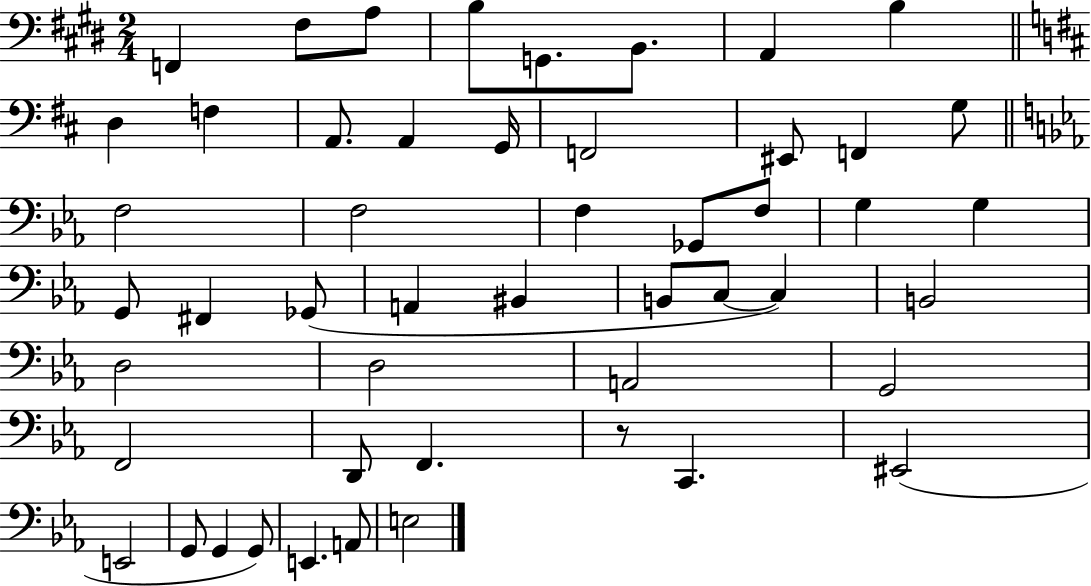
X:1
T:
M:2/4
L:1/8
K:E clef=bass
=F,,2 ^F, A, | B, =G,,3/2 B,,3/2 | A,,2 B,2 ||
K:D clef=bass
D,2 =F,2 | A,,3/2 A,,2 G,,/2 | =F,,4 | ^E,, =F,,2 G, ||
K:Eb clef=bass
F,4 | F,4 | F,2 _G,, F, | G,2 G,2 |
G,, ^F,,2 (_G,, | =A,,2 ^B,,2 | =B,, C,- C,2) | =B,,4 |
D,4 | D,4 | =A,,4 | G,,4 |
F,,4 | D,, F,,3 | z C,,3 | (^E,,4 |
=E,,4 | G,, G,,2 G,,) | =E,,3 =A,, | =E,4 |]